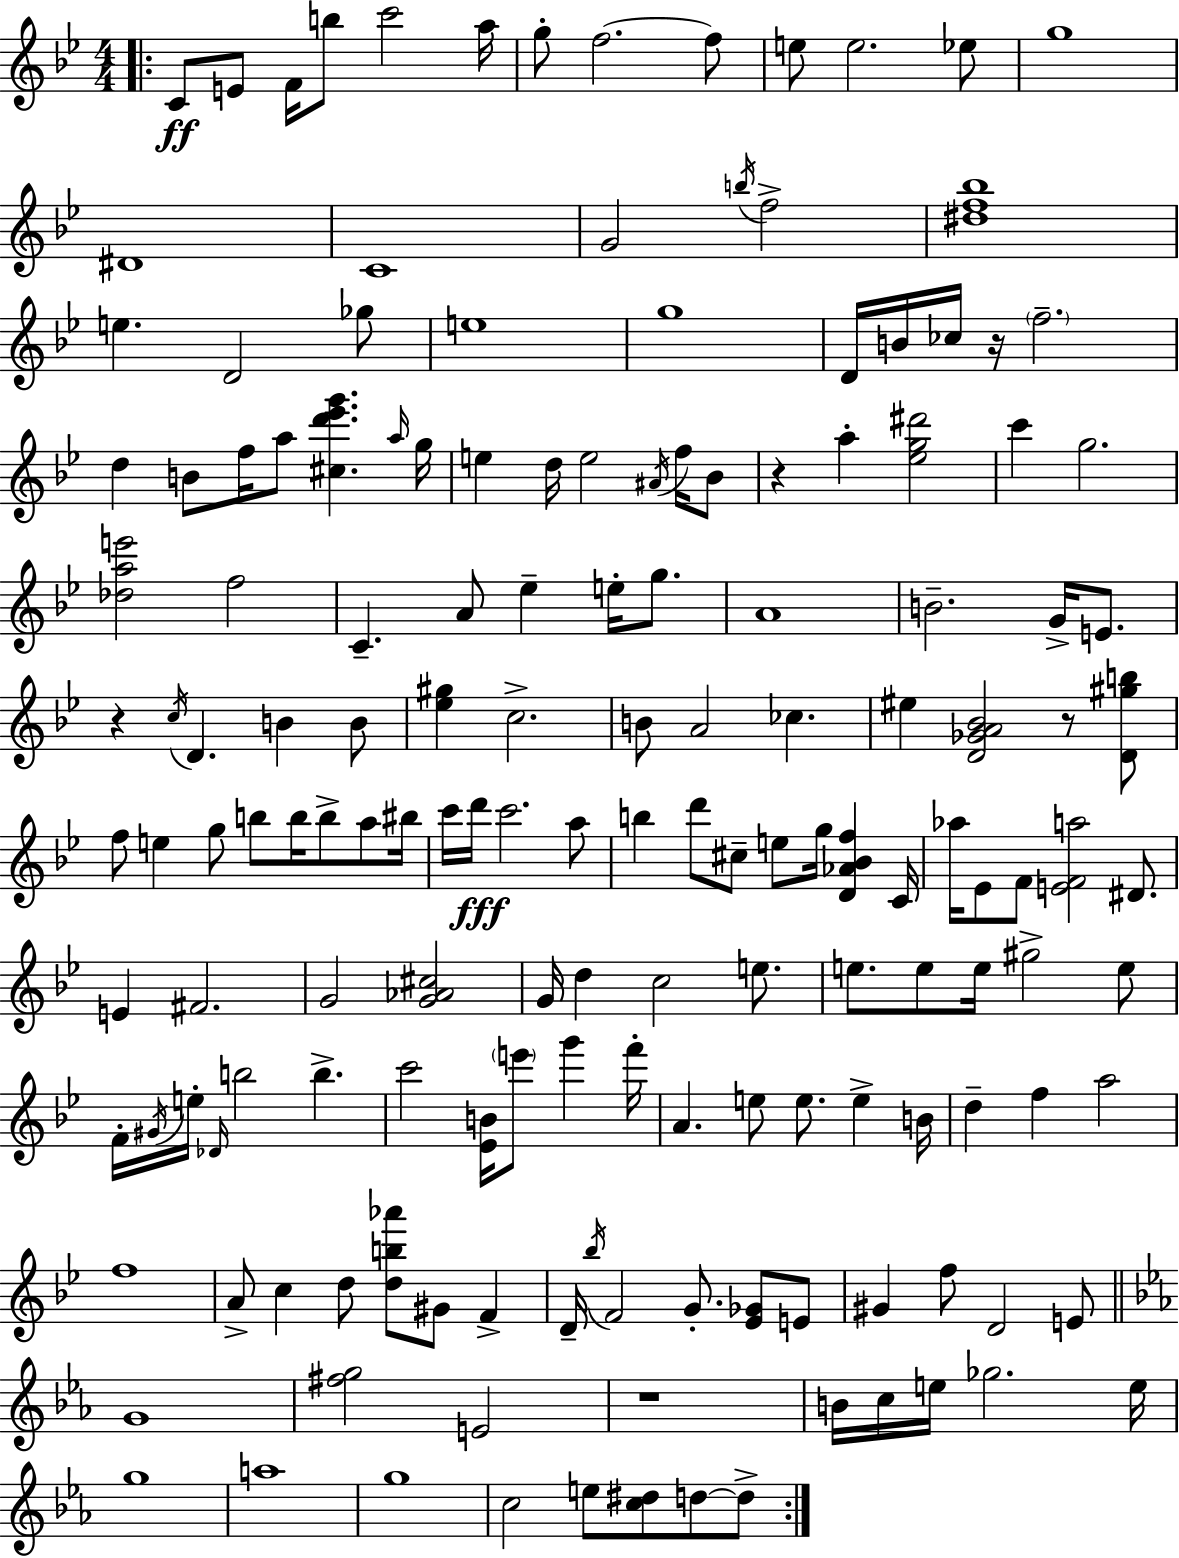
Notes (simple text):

C4/e E4/e F4/s B5/e C6/h A5/s G5/e F5/h. F5/e E5/e E5/h. Eb5/e G5/w D#4/w C4/w G4/h {B5/s} F5/h [D#5,F5,Bb5]/w E5/q. D4/h Gb5/e E5/w G5/w D4/s B4/s Cb5/s R/s F5/h. D5/q B4/e F5/s A5/e [C#5,D6,Eb6,G6]/q. {A5/s} G5/s E5/q D5/s E5/h {A#4/s} F5/s Bb4/e R/q A5/q [Eb5,G5,D#6]/h C6/q G5/h. [Db5,A5,E6]/h F5/h C4/q. A4/e Eb5/q E5/s G5/e. A4/w B4/h. G4/s E4/e. R/q {C5/s} D4/q. B4/q B4/e [Eb5,G#5]/q C5/h. B4/e A4/h Cb5/q. E#5/q [D4,Gb4,A4,Bb4]/h R/e [D4,G#5,B5]/e F5/e E5/q G5/e B5/e B5/s B5/e A5/e B#5/s C6/s D6/s C6/h. A5/e B5/q D6/e C#5/e E5/e G5/s [D4,Ab4,Bb4,F5]/q C4/s Ab5/s Eb4/e F4/e [E4,F4,A5]/h D#4/e. E4/q F#4/h. G4/h [G4,Ab4,C#5]/h G4/s D5/q C5/h E5/e. E5/e. E5/e E5/s G#5/h E5/e F4/s {G#4/s} E5/s {Db4/s} B5/h B5/q. C6/h [Eb4,B4]/s E6/e G6/q F6/s A4/q. E5/e E5/e. E5/q B4/s D5/q F5/q A5/h F5/w A4/e C5/q D5/e [D5,B5,Ab6]/e G#4/e F4/q D4/s {Bb5/s} F4/h G4/e. [Eb4,Gb4]/e E4/e G#4/q F5/e D4/h E4/e G4/w [F#5,G5]/h E4/h R/w B4/s C5/s E5/s Gb5/h. E5/s G5/w A5/w G5/w C5/h E5/e [C5,D#5]/e D5/e D5/e